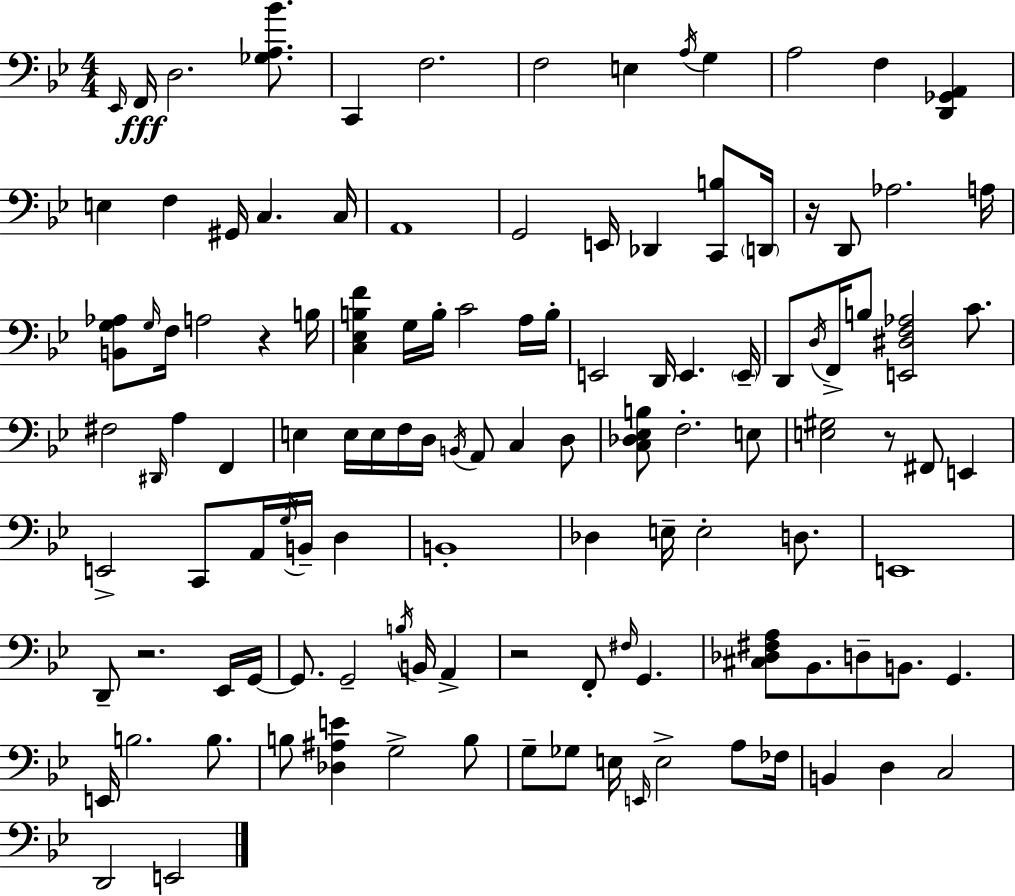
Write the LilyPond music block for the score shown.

{
  \clef bass
  \numericTimeSignature
  \time 4/4
  \key g \minor
  \grace { ees,16 }\fff f,16 d2. <ges a bes'>8. | c,4 f2. | f2 e4 \acciaccatura { a16 } g4 | a2 f4 <d, ges, a,>4 | \break e4 f4 gis,16 c4. c16 | a,1 | g,2 e,16 des,4 <c, b>8 \parenthesize d,16 | r16 d,8 aes2. a16 | \break <b, g aes>8 \grace { g16 } f16 a2 r4 b16 | <c ees b f'>4 g16 b16-. c'2 a16 b16-. | e,2 d,16 e,4. \parenthesize e,16-- | d,8 \acciaccatura { d16 } f,16-> b8 <e, dis f aes>2 c'8. | \break fis2 \grace { dis,16 } a4 f,4 | e4 e16 e16 f16 d16 \acciaccatura { b,16 } a,8 c4 d8 | <c des ees b>8 f2.-. e8 | <e gis>2 r8 fis,8 e,4 | \break e,2-> c,8 a,16 \acciaccatura { g16 } b,16-- d4 | b,1-. | des4 e16-- e2-. d8. | e,1 | \break d,8-- r2. ees,16 g,16~ | g,8. g,2-- \acciaccatura { b16 } b,16 a,4-> | r2 f,8-. \grace { fis16 } g,4. | <cis des fis a>8 bes,8. d8-- b,8. g,4. | \break e,16 b2. b8. | b8 <des ais e'>4 g2-> b8 | g8-- ges8 e16 \grace { e,16 } e2-> a8 fes16 | b,4 d4 c2 | \break d,2 e,2 | \bar "|."
}